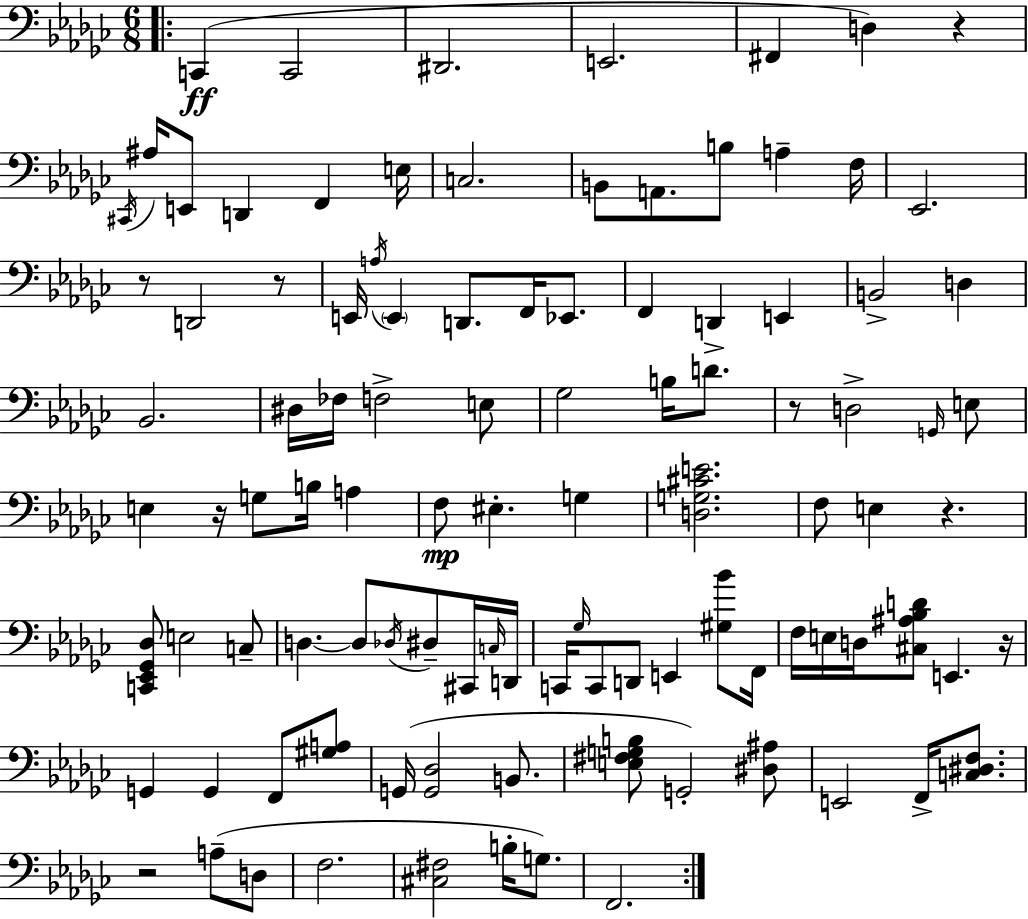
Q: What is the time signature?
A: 6/8